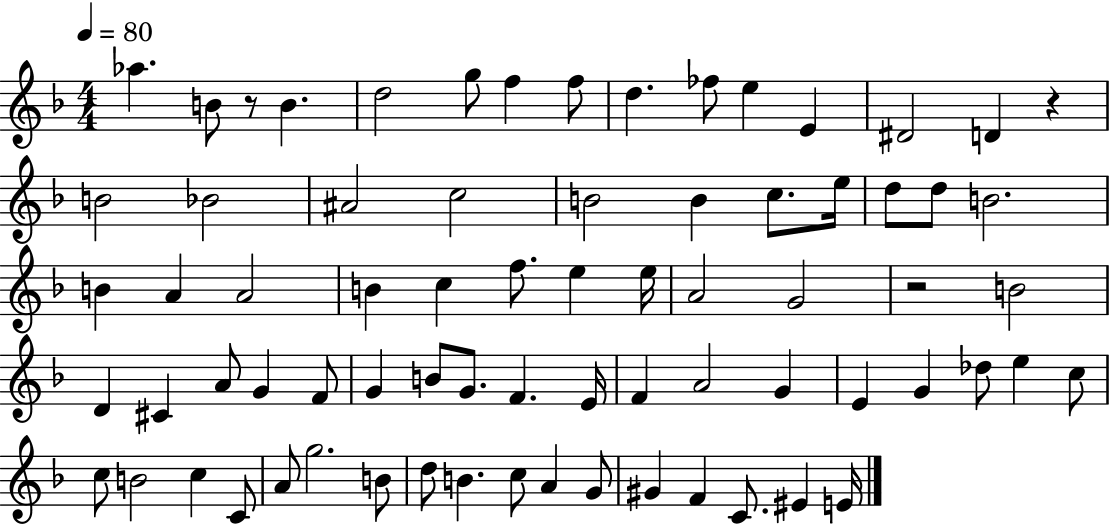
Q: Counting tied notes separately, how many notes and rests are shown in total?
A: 73